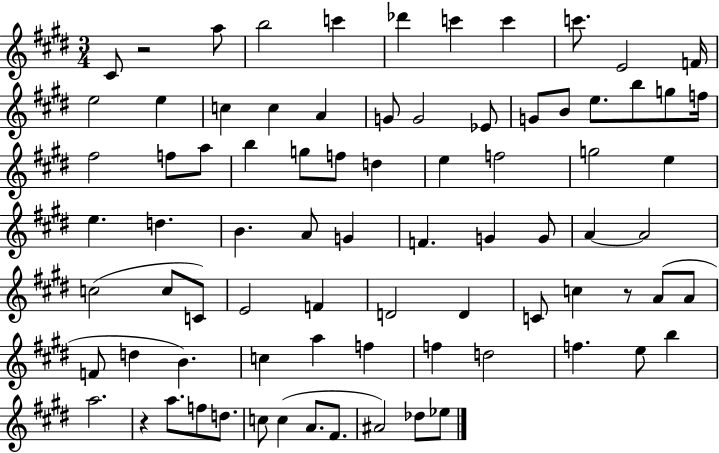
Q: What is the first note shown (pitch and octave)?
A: C#4